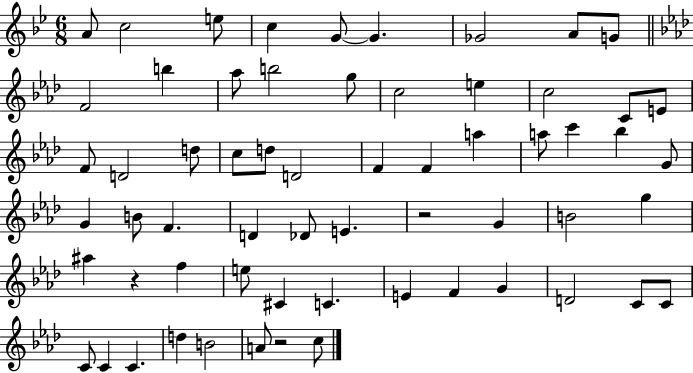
A4/e C5/h E5/e C5/q G4/e G4/q. Gb4/h A4/e G4/e F4/h B5/q Ab5/e B5/h G5/e C5/h E5/q C5/h C4/e E4/e F4/e D4/h D5/e C5/e D5/e D4/h F4/q F4/q A5/q A5/e C6/q Bb5/q G4/e G4/q B4/e F4/q. D4/q Db4/e E4/q. R/h G4/q B4/h G5/q A#5/q R/q F5/q E5/e C#4/q C4/q. E4/q F4/q G4/q D4/h C4/e C4/e C4/e C4/q C4/q. D5/q B4/h A4/e R/h C5/e